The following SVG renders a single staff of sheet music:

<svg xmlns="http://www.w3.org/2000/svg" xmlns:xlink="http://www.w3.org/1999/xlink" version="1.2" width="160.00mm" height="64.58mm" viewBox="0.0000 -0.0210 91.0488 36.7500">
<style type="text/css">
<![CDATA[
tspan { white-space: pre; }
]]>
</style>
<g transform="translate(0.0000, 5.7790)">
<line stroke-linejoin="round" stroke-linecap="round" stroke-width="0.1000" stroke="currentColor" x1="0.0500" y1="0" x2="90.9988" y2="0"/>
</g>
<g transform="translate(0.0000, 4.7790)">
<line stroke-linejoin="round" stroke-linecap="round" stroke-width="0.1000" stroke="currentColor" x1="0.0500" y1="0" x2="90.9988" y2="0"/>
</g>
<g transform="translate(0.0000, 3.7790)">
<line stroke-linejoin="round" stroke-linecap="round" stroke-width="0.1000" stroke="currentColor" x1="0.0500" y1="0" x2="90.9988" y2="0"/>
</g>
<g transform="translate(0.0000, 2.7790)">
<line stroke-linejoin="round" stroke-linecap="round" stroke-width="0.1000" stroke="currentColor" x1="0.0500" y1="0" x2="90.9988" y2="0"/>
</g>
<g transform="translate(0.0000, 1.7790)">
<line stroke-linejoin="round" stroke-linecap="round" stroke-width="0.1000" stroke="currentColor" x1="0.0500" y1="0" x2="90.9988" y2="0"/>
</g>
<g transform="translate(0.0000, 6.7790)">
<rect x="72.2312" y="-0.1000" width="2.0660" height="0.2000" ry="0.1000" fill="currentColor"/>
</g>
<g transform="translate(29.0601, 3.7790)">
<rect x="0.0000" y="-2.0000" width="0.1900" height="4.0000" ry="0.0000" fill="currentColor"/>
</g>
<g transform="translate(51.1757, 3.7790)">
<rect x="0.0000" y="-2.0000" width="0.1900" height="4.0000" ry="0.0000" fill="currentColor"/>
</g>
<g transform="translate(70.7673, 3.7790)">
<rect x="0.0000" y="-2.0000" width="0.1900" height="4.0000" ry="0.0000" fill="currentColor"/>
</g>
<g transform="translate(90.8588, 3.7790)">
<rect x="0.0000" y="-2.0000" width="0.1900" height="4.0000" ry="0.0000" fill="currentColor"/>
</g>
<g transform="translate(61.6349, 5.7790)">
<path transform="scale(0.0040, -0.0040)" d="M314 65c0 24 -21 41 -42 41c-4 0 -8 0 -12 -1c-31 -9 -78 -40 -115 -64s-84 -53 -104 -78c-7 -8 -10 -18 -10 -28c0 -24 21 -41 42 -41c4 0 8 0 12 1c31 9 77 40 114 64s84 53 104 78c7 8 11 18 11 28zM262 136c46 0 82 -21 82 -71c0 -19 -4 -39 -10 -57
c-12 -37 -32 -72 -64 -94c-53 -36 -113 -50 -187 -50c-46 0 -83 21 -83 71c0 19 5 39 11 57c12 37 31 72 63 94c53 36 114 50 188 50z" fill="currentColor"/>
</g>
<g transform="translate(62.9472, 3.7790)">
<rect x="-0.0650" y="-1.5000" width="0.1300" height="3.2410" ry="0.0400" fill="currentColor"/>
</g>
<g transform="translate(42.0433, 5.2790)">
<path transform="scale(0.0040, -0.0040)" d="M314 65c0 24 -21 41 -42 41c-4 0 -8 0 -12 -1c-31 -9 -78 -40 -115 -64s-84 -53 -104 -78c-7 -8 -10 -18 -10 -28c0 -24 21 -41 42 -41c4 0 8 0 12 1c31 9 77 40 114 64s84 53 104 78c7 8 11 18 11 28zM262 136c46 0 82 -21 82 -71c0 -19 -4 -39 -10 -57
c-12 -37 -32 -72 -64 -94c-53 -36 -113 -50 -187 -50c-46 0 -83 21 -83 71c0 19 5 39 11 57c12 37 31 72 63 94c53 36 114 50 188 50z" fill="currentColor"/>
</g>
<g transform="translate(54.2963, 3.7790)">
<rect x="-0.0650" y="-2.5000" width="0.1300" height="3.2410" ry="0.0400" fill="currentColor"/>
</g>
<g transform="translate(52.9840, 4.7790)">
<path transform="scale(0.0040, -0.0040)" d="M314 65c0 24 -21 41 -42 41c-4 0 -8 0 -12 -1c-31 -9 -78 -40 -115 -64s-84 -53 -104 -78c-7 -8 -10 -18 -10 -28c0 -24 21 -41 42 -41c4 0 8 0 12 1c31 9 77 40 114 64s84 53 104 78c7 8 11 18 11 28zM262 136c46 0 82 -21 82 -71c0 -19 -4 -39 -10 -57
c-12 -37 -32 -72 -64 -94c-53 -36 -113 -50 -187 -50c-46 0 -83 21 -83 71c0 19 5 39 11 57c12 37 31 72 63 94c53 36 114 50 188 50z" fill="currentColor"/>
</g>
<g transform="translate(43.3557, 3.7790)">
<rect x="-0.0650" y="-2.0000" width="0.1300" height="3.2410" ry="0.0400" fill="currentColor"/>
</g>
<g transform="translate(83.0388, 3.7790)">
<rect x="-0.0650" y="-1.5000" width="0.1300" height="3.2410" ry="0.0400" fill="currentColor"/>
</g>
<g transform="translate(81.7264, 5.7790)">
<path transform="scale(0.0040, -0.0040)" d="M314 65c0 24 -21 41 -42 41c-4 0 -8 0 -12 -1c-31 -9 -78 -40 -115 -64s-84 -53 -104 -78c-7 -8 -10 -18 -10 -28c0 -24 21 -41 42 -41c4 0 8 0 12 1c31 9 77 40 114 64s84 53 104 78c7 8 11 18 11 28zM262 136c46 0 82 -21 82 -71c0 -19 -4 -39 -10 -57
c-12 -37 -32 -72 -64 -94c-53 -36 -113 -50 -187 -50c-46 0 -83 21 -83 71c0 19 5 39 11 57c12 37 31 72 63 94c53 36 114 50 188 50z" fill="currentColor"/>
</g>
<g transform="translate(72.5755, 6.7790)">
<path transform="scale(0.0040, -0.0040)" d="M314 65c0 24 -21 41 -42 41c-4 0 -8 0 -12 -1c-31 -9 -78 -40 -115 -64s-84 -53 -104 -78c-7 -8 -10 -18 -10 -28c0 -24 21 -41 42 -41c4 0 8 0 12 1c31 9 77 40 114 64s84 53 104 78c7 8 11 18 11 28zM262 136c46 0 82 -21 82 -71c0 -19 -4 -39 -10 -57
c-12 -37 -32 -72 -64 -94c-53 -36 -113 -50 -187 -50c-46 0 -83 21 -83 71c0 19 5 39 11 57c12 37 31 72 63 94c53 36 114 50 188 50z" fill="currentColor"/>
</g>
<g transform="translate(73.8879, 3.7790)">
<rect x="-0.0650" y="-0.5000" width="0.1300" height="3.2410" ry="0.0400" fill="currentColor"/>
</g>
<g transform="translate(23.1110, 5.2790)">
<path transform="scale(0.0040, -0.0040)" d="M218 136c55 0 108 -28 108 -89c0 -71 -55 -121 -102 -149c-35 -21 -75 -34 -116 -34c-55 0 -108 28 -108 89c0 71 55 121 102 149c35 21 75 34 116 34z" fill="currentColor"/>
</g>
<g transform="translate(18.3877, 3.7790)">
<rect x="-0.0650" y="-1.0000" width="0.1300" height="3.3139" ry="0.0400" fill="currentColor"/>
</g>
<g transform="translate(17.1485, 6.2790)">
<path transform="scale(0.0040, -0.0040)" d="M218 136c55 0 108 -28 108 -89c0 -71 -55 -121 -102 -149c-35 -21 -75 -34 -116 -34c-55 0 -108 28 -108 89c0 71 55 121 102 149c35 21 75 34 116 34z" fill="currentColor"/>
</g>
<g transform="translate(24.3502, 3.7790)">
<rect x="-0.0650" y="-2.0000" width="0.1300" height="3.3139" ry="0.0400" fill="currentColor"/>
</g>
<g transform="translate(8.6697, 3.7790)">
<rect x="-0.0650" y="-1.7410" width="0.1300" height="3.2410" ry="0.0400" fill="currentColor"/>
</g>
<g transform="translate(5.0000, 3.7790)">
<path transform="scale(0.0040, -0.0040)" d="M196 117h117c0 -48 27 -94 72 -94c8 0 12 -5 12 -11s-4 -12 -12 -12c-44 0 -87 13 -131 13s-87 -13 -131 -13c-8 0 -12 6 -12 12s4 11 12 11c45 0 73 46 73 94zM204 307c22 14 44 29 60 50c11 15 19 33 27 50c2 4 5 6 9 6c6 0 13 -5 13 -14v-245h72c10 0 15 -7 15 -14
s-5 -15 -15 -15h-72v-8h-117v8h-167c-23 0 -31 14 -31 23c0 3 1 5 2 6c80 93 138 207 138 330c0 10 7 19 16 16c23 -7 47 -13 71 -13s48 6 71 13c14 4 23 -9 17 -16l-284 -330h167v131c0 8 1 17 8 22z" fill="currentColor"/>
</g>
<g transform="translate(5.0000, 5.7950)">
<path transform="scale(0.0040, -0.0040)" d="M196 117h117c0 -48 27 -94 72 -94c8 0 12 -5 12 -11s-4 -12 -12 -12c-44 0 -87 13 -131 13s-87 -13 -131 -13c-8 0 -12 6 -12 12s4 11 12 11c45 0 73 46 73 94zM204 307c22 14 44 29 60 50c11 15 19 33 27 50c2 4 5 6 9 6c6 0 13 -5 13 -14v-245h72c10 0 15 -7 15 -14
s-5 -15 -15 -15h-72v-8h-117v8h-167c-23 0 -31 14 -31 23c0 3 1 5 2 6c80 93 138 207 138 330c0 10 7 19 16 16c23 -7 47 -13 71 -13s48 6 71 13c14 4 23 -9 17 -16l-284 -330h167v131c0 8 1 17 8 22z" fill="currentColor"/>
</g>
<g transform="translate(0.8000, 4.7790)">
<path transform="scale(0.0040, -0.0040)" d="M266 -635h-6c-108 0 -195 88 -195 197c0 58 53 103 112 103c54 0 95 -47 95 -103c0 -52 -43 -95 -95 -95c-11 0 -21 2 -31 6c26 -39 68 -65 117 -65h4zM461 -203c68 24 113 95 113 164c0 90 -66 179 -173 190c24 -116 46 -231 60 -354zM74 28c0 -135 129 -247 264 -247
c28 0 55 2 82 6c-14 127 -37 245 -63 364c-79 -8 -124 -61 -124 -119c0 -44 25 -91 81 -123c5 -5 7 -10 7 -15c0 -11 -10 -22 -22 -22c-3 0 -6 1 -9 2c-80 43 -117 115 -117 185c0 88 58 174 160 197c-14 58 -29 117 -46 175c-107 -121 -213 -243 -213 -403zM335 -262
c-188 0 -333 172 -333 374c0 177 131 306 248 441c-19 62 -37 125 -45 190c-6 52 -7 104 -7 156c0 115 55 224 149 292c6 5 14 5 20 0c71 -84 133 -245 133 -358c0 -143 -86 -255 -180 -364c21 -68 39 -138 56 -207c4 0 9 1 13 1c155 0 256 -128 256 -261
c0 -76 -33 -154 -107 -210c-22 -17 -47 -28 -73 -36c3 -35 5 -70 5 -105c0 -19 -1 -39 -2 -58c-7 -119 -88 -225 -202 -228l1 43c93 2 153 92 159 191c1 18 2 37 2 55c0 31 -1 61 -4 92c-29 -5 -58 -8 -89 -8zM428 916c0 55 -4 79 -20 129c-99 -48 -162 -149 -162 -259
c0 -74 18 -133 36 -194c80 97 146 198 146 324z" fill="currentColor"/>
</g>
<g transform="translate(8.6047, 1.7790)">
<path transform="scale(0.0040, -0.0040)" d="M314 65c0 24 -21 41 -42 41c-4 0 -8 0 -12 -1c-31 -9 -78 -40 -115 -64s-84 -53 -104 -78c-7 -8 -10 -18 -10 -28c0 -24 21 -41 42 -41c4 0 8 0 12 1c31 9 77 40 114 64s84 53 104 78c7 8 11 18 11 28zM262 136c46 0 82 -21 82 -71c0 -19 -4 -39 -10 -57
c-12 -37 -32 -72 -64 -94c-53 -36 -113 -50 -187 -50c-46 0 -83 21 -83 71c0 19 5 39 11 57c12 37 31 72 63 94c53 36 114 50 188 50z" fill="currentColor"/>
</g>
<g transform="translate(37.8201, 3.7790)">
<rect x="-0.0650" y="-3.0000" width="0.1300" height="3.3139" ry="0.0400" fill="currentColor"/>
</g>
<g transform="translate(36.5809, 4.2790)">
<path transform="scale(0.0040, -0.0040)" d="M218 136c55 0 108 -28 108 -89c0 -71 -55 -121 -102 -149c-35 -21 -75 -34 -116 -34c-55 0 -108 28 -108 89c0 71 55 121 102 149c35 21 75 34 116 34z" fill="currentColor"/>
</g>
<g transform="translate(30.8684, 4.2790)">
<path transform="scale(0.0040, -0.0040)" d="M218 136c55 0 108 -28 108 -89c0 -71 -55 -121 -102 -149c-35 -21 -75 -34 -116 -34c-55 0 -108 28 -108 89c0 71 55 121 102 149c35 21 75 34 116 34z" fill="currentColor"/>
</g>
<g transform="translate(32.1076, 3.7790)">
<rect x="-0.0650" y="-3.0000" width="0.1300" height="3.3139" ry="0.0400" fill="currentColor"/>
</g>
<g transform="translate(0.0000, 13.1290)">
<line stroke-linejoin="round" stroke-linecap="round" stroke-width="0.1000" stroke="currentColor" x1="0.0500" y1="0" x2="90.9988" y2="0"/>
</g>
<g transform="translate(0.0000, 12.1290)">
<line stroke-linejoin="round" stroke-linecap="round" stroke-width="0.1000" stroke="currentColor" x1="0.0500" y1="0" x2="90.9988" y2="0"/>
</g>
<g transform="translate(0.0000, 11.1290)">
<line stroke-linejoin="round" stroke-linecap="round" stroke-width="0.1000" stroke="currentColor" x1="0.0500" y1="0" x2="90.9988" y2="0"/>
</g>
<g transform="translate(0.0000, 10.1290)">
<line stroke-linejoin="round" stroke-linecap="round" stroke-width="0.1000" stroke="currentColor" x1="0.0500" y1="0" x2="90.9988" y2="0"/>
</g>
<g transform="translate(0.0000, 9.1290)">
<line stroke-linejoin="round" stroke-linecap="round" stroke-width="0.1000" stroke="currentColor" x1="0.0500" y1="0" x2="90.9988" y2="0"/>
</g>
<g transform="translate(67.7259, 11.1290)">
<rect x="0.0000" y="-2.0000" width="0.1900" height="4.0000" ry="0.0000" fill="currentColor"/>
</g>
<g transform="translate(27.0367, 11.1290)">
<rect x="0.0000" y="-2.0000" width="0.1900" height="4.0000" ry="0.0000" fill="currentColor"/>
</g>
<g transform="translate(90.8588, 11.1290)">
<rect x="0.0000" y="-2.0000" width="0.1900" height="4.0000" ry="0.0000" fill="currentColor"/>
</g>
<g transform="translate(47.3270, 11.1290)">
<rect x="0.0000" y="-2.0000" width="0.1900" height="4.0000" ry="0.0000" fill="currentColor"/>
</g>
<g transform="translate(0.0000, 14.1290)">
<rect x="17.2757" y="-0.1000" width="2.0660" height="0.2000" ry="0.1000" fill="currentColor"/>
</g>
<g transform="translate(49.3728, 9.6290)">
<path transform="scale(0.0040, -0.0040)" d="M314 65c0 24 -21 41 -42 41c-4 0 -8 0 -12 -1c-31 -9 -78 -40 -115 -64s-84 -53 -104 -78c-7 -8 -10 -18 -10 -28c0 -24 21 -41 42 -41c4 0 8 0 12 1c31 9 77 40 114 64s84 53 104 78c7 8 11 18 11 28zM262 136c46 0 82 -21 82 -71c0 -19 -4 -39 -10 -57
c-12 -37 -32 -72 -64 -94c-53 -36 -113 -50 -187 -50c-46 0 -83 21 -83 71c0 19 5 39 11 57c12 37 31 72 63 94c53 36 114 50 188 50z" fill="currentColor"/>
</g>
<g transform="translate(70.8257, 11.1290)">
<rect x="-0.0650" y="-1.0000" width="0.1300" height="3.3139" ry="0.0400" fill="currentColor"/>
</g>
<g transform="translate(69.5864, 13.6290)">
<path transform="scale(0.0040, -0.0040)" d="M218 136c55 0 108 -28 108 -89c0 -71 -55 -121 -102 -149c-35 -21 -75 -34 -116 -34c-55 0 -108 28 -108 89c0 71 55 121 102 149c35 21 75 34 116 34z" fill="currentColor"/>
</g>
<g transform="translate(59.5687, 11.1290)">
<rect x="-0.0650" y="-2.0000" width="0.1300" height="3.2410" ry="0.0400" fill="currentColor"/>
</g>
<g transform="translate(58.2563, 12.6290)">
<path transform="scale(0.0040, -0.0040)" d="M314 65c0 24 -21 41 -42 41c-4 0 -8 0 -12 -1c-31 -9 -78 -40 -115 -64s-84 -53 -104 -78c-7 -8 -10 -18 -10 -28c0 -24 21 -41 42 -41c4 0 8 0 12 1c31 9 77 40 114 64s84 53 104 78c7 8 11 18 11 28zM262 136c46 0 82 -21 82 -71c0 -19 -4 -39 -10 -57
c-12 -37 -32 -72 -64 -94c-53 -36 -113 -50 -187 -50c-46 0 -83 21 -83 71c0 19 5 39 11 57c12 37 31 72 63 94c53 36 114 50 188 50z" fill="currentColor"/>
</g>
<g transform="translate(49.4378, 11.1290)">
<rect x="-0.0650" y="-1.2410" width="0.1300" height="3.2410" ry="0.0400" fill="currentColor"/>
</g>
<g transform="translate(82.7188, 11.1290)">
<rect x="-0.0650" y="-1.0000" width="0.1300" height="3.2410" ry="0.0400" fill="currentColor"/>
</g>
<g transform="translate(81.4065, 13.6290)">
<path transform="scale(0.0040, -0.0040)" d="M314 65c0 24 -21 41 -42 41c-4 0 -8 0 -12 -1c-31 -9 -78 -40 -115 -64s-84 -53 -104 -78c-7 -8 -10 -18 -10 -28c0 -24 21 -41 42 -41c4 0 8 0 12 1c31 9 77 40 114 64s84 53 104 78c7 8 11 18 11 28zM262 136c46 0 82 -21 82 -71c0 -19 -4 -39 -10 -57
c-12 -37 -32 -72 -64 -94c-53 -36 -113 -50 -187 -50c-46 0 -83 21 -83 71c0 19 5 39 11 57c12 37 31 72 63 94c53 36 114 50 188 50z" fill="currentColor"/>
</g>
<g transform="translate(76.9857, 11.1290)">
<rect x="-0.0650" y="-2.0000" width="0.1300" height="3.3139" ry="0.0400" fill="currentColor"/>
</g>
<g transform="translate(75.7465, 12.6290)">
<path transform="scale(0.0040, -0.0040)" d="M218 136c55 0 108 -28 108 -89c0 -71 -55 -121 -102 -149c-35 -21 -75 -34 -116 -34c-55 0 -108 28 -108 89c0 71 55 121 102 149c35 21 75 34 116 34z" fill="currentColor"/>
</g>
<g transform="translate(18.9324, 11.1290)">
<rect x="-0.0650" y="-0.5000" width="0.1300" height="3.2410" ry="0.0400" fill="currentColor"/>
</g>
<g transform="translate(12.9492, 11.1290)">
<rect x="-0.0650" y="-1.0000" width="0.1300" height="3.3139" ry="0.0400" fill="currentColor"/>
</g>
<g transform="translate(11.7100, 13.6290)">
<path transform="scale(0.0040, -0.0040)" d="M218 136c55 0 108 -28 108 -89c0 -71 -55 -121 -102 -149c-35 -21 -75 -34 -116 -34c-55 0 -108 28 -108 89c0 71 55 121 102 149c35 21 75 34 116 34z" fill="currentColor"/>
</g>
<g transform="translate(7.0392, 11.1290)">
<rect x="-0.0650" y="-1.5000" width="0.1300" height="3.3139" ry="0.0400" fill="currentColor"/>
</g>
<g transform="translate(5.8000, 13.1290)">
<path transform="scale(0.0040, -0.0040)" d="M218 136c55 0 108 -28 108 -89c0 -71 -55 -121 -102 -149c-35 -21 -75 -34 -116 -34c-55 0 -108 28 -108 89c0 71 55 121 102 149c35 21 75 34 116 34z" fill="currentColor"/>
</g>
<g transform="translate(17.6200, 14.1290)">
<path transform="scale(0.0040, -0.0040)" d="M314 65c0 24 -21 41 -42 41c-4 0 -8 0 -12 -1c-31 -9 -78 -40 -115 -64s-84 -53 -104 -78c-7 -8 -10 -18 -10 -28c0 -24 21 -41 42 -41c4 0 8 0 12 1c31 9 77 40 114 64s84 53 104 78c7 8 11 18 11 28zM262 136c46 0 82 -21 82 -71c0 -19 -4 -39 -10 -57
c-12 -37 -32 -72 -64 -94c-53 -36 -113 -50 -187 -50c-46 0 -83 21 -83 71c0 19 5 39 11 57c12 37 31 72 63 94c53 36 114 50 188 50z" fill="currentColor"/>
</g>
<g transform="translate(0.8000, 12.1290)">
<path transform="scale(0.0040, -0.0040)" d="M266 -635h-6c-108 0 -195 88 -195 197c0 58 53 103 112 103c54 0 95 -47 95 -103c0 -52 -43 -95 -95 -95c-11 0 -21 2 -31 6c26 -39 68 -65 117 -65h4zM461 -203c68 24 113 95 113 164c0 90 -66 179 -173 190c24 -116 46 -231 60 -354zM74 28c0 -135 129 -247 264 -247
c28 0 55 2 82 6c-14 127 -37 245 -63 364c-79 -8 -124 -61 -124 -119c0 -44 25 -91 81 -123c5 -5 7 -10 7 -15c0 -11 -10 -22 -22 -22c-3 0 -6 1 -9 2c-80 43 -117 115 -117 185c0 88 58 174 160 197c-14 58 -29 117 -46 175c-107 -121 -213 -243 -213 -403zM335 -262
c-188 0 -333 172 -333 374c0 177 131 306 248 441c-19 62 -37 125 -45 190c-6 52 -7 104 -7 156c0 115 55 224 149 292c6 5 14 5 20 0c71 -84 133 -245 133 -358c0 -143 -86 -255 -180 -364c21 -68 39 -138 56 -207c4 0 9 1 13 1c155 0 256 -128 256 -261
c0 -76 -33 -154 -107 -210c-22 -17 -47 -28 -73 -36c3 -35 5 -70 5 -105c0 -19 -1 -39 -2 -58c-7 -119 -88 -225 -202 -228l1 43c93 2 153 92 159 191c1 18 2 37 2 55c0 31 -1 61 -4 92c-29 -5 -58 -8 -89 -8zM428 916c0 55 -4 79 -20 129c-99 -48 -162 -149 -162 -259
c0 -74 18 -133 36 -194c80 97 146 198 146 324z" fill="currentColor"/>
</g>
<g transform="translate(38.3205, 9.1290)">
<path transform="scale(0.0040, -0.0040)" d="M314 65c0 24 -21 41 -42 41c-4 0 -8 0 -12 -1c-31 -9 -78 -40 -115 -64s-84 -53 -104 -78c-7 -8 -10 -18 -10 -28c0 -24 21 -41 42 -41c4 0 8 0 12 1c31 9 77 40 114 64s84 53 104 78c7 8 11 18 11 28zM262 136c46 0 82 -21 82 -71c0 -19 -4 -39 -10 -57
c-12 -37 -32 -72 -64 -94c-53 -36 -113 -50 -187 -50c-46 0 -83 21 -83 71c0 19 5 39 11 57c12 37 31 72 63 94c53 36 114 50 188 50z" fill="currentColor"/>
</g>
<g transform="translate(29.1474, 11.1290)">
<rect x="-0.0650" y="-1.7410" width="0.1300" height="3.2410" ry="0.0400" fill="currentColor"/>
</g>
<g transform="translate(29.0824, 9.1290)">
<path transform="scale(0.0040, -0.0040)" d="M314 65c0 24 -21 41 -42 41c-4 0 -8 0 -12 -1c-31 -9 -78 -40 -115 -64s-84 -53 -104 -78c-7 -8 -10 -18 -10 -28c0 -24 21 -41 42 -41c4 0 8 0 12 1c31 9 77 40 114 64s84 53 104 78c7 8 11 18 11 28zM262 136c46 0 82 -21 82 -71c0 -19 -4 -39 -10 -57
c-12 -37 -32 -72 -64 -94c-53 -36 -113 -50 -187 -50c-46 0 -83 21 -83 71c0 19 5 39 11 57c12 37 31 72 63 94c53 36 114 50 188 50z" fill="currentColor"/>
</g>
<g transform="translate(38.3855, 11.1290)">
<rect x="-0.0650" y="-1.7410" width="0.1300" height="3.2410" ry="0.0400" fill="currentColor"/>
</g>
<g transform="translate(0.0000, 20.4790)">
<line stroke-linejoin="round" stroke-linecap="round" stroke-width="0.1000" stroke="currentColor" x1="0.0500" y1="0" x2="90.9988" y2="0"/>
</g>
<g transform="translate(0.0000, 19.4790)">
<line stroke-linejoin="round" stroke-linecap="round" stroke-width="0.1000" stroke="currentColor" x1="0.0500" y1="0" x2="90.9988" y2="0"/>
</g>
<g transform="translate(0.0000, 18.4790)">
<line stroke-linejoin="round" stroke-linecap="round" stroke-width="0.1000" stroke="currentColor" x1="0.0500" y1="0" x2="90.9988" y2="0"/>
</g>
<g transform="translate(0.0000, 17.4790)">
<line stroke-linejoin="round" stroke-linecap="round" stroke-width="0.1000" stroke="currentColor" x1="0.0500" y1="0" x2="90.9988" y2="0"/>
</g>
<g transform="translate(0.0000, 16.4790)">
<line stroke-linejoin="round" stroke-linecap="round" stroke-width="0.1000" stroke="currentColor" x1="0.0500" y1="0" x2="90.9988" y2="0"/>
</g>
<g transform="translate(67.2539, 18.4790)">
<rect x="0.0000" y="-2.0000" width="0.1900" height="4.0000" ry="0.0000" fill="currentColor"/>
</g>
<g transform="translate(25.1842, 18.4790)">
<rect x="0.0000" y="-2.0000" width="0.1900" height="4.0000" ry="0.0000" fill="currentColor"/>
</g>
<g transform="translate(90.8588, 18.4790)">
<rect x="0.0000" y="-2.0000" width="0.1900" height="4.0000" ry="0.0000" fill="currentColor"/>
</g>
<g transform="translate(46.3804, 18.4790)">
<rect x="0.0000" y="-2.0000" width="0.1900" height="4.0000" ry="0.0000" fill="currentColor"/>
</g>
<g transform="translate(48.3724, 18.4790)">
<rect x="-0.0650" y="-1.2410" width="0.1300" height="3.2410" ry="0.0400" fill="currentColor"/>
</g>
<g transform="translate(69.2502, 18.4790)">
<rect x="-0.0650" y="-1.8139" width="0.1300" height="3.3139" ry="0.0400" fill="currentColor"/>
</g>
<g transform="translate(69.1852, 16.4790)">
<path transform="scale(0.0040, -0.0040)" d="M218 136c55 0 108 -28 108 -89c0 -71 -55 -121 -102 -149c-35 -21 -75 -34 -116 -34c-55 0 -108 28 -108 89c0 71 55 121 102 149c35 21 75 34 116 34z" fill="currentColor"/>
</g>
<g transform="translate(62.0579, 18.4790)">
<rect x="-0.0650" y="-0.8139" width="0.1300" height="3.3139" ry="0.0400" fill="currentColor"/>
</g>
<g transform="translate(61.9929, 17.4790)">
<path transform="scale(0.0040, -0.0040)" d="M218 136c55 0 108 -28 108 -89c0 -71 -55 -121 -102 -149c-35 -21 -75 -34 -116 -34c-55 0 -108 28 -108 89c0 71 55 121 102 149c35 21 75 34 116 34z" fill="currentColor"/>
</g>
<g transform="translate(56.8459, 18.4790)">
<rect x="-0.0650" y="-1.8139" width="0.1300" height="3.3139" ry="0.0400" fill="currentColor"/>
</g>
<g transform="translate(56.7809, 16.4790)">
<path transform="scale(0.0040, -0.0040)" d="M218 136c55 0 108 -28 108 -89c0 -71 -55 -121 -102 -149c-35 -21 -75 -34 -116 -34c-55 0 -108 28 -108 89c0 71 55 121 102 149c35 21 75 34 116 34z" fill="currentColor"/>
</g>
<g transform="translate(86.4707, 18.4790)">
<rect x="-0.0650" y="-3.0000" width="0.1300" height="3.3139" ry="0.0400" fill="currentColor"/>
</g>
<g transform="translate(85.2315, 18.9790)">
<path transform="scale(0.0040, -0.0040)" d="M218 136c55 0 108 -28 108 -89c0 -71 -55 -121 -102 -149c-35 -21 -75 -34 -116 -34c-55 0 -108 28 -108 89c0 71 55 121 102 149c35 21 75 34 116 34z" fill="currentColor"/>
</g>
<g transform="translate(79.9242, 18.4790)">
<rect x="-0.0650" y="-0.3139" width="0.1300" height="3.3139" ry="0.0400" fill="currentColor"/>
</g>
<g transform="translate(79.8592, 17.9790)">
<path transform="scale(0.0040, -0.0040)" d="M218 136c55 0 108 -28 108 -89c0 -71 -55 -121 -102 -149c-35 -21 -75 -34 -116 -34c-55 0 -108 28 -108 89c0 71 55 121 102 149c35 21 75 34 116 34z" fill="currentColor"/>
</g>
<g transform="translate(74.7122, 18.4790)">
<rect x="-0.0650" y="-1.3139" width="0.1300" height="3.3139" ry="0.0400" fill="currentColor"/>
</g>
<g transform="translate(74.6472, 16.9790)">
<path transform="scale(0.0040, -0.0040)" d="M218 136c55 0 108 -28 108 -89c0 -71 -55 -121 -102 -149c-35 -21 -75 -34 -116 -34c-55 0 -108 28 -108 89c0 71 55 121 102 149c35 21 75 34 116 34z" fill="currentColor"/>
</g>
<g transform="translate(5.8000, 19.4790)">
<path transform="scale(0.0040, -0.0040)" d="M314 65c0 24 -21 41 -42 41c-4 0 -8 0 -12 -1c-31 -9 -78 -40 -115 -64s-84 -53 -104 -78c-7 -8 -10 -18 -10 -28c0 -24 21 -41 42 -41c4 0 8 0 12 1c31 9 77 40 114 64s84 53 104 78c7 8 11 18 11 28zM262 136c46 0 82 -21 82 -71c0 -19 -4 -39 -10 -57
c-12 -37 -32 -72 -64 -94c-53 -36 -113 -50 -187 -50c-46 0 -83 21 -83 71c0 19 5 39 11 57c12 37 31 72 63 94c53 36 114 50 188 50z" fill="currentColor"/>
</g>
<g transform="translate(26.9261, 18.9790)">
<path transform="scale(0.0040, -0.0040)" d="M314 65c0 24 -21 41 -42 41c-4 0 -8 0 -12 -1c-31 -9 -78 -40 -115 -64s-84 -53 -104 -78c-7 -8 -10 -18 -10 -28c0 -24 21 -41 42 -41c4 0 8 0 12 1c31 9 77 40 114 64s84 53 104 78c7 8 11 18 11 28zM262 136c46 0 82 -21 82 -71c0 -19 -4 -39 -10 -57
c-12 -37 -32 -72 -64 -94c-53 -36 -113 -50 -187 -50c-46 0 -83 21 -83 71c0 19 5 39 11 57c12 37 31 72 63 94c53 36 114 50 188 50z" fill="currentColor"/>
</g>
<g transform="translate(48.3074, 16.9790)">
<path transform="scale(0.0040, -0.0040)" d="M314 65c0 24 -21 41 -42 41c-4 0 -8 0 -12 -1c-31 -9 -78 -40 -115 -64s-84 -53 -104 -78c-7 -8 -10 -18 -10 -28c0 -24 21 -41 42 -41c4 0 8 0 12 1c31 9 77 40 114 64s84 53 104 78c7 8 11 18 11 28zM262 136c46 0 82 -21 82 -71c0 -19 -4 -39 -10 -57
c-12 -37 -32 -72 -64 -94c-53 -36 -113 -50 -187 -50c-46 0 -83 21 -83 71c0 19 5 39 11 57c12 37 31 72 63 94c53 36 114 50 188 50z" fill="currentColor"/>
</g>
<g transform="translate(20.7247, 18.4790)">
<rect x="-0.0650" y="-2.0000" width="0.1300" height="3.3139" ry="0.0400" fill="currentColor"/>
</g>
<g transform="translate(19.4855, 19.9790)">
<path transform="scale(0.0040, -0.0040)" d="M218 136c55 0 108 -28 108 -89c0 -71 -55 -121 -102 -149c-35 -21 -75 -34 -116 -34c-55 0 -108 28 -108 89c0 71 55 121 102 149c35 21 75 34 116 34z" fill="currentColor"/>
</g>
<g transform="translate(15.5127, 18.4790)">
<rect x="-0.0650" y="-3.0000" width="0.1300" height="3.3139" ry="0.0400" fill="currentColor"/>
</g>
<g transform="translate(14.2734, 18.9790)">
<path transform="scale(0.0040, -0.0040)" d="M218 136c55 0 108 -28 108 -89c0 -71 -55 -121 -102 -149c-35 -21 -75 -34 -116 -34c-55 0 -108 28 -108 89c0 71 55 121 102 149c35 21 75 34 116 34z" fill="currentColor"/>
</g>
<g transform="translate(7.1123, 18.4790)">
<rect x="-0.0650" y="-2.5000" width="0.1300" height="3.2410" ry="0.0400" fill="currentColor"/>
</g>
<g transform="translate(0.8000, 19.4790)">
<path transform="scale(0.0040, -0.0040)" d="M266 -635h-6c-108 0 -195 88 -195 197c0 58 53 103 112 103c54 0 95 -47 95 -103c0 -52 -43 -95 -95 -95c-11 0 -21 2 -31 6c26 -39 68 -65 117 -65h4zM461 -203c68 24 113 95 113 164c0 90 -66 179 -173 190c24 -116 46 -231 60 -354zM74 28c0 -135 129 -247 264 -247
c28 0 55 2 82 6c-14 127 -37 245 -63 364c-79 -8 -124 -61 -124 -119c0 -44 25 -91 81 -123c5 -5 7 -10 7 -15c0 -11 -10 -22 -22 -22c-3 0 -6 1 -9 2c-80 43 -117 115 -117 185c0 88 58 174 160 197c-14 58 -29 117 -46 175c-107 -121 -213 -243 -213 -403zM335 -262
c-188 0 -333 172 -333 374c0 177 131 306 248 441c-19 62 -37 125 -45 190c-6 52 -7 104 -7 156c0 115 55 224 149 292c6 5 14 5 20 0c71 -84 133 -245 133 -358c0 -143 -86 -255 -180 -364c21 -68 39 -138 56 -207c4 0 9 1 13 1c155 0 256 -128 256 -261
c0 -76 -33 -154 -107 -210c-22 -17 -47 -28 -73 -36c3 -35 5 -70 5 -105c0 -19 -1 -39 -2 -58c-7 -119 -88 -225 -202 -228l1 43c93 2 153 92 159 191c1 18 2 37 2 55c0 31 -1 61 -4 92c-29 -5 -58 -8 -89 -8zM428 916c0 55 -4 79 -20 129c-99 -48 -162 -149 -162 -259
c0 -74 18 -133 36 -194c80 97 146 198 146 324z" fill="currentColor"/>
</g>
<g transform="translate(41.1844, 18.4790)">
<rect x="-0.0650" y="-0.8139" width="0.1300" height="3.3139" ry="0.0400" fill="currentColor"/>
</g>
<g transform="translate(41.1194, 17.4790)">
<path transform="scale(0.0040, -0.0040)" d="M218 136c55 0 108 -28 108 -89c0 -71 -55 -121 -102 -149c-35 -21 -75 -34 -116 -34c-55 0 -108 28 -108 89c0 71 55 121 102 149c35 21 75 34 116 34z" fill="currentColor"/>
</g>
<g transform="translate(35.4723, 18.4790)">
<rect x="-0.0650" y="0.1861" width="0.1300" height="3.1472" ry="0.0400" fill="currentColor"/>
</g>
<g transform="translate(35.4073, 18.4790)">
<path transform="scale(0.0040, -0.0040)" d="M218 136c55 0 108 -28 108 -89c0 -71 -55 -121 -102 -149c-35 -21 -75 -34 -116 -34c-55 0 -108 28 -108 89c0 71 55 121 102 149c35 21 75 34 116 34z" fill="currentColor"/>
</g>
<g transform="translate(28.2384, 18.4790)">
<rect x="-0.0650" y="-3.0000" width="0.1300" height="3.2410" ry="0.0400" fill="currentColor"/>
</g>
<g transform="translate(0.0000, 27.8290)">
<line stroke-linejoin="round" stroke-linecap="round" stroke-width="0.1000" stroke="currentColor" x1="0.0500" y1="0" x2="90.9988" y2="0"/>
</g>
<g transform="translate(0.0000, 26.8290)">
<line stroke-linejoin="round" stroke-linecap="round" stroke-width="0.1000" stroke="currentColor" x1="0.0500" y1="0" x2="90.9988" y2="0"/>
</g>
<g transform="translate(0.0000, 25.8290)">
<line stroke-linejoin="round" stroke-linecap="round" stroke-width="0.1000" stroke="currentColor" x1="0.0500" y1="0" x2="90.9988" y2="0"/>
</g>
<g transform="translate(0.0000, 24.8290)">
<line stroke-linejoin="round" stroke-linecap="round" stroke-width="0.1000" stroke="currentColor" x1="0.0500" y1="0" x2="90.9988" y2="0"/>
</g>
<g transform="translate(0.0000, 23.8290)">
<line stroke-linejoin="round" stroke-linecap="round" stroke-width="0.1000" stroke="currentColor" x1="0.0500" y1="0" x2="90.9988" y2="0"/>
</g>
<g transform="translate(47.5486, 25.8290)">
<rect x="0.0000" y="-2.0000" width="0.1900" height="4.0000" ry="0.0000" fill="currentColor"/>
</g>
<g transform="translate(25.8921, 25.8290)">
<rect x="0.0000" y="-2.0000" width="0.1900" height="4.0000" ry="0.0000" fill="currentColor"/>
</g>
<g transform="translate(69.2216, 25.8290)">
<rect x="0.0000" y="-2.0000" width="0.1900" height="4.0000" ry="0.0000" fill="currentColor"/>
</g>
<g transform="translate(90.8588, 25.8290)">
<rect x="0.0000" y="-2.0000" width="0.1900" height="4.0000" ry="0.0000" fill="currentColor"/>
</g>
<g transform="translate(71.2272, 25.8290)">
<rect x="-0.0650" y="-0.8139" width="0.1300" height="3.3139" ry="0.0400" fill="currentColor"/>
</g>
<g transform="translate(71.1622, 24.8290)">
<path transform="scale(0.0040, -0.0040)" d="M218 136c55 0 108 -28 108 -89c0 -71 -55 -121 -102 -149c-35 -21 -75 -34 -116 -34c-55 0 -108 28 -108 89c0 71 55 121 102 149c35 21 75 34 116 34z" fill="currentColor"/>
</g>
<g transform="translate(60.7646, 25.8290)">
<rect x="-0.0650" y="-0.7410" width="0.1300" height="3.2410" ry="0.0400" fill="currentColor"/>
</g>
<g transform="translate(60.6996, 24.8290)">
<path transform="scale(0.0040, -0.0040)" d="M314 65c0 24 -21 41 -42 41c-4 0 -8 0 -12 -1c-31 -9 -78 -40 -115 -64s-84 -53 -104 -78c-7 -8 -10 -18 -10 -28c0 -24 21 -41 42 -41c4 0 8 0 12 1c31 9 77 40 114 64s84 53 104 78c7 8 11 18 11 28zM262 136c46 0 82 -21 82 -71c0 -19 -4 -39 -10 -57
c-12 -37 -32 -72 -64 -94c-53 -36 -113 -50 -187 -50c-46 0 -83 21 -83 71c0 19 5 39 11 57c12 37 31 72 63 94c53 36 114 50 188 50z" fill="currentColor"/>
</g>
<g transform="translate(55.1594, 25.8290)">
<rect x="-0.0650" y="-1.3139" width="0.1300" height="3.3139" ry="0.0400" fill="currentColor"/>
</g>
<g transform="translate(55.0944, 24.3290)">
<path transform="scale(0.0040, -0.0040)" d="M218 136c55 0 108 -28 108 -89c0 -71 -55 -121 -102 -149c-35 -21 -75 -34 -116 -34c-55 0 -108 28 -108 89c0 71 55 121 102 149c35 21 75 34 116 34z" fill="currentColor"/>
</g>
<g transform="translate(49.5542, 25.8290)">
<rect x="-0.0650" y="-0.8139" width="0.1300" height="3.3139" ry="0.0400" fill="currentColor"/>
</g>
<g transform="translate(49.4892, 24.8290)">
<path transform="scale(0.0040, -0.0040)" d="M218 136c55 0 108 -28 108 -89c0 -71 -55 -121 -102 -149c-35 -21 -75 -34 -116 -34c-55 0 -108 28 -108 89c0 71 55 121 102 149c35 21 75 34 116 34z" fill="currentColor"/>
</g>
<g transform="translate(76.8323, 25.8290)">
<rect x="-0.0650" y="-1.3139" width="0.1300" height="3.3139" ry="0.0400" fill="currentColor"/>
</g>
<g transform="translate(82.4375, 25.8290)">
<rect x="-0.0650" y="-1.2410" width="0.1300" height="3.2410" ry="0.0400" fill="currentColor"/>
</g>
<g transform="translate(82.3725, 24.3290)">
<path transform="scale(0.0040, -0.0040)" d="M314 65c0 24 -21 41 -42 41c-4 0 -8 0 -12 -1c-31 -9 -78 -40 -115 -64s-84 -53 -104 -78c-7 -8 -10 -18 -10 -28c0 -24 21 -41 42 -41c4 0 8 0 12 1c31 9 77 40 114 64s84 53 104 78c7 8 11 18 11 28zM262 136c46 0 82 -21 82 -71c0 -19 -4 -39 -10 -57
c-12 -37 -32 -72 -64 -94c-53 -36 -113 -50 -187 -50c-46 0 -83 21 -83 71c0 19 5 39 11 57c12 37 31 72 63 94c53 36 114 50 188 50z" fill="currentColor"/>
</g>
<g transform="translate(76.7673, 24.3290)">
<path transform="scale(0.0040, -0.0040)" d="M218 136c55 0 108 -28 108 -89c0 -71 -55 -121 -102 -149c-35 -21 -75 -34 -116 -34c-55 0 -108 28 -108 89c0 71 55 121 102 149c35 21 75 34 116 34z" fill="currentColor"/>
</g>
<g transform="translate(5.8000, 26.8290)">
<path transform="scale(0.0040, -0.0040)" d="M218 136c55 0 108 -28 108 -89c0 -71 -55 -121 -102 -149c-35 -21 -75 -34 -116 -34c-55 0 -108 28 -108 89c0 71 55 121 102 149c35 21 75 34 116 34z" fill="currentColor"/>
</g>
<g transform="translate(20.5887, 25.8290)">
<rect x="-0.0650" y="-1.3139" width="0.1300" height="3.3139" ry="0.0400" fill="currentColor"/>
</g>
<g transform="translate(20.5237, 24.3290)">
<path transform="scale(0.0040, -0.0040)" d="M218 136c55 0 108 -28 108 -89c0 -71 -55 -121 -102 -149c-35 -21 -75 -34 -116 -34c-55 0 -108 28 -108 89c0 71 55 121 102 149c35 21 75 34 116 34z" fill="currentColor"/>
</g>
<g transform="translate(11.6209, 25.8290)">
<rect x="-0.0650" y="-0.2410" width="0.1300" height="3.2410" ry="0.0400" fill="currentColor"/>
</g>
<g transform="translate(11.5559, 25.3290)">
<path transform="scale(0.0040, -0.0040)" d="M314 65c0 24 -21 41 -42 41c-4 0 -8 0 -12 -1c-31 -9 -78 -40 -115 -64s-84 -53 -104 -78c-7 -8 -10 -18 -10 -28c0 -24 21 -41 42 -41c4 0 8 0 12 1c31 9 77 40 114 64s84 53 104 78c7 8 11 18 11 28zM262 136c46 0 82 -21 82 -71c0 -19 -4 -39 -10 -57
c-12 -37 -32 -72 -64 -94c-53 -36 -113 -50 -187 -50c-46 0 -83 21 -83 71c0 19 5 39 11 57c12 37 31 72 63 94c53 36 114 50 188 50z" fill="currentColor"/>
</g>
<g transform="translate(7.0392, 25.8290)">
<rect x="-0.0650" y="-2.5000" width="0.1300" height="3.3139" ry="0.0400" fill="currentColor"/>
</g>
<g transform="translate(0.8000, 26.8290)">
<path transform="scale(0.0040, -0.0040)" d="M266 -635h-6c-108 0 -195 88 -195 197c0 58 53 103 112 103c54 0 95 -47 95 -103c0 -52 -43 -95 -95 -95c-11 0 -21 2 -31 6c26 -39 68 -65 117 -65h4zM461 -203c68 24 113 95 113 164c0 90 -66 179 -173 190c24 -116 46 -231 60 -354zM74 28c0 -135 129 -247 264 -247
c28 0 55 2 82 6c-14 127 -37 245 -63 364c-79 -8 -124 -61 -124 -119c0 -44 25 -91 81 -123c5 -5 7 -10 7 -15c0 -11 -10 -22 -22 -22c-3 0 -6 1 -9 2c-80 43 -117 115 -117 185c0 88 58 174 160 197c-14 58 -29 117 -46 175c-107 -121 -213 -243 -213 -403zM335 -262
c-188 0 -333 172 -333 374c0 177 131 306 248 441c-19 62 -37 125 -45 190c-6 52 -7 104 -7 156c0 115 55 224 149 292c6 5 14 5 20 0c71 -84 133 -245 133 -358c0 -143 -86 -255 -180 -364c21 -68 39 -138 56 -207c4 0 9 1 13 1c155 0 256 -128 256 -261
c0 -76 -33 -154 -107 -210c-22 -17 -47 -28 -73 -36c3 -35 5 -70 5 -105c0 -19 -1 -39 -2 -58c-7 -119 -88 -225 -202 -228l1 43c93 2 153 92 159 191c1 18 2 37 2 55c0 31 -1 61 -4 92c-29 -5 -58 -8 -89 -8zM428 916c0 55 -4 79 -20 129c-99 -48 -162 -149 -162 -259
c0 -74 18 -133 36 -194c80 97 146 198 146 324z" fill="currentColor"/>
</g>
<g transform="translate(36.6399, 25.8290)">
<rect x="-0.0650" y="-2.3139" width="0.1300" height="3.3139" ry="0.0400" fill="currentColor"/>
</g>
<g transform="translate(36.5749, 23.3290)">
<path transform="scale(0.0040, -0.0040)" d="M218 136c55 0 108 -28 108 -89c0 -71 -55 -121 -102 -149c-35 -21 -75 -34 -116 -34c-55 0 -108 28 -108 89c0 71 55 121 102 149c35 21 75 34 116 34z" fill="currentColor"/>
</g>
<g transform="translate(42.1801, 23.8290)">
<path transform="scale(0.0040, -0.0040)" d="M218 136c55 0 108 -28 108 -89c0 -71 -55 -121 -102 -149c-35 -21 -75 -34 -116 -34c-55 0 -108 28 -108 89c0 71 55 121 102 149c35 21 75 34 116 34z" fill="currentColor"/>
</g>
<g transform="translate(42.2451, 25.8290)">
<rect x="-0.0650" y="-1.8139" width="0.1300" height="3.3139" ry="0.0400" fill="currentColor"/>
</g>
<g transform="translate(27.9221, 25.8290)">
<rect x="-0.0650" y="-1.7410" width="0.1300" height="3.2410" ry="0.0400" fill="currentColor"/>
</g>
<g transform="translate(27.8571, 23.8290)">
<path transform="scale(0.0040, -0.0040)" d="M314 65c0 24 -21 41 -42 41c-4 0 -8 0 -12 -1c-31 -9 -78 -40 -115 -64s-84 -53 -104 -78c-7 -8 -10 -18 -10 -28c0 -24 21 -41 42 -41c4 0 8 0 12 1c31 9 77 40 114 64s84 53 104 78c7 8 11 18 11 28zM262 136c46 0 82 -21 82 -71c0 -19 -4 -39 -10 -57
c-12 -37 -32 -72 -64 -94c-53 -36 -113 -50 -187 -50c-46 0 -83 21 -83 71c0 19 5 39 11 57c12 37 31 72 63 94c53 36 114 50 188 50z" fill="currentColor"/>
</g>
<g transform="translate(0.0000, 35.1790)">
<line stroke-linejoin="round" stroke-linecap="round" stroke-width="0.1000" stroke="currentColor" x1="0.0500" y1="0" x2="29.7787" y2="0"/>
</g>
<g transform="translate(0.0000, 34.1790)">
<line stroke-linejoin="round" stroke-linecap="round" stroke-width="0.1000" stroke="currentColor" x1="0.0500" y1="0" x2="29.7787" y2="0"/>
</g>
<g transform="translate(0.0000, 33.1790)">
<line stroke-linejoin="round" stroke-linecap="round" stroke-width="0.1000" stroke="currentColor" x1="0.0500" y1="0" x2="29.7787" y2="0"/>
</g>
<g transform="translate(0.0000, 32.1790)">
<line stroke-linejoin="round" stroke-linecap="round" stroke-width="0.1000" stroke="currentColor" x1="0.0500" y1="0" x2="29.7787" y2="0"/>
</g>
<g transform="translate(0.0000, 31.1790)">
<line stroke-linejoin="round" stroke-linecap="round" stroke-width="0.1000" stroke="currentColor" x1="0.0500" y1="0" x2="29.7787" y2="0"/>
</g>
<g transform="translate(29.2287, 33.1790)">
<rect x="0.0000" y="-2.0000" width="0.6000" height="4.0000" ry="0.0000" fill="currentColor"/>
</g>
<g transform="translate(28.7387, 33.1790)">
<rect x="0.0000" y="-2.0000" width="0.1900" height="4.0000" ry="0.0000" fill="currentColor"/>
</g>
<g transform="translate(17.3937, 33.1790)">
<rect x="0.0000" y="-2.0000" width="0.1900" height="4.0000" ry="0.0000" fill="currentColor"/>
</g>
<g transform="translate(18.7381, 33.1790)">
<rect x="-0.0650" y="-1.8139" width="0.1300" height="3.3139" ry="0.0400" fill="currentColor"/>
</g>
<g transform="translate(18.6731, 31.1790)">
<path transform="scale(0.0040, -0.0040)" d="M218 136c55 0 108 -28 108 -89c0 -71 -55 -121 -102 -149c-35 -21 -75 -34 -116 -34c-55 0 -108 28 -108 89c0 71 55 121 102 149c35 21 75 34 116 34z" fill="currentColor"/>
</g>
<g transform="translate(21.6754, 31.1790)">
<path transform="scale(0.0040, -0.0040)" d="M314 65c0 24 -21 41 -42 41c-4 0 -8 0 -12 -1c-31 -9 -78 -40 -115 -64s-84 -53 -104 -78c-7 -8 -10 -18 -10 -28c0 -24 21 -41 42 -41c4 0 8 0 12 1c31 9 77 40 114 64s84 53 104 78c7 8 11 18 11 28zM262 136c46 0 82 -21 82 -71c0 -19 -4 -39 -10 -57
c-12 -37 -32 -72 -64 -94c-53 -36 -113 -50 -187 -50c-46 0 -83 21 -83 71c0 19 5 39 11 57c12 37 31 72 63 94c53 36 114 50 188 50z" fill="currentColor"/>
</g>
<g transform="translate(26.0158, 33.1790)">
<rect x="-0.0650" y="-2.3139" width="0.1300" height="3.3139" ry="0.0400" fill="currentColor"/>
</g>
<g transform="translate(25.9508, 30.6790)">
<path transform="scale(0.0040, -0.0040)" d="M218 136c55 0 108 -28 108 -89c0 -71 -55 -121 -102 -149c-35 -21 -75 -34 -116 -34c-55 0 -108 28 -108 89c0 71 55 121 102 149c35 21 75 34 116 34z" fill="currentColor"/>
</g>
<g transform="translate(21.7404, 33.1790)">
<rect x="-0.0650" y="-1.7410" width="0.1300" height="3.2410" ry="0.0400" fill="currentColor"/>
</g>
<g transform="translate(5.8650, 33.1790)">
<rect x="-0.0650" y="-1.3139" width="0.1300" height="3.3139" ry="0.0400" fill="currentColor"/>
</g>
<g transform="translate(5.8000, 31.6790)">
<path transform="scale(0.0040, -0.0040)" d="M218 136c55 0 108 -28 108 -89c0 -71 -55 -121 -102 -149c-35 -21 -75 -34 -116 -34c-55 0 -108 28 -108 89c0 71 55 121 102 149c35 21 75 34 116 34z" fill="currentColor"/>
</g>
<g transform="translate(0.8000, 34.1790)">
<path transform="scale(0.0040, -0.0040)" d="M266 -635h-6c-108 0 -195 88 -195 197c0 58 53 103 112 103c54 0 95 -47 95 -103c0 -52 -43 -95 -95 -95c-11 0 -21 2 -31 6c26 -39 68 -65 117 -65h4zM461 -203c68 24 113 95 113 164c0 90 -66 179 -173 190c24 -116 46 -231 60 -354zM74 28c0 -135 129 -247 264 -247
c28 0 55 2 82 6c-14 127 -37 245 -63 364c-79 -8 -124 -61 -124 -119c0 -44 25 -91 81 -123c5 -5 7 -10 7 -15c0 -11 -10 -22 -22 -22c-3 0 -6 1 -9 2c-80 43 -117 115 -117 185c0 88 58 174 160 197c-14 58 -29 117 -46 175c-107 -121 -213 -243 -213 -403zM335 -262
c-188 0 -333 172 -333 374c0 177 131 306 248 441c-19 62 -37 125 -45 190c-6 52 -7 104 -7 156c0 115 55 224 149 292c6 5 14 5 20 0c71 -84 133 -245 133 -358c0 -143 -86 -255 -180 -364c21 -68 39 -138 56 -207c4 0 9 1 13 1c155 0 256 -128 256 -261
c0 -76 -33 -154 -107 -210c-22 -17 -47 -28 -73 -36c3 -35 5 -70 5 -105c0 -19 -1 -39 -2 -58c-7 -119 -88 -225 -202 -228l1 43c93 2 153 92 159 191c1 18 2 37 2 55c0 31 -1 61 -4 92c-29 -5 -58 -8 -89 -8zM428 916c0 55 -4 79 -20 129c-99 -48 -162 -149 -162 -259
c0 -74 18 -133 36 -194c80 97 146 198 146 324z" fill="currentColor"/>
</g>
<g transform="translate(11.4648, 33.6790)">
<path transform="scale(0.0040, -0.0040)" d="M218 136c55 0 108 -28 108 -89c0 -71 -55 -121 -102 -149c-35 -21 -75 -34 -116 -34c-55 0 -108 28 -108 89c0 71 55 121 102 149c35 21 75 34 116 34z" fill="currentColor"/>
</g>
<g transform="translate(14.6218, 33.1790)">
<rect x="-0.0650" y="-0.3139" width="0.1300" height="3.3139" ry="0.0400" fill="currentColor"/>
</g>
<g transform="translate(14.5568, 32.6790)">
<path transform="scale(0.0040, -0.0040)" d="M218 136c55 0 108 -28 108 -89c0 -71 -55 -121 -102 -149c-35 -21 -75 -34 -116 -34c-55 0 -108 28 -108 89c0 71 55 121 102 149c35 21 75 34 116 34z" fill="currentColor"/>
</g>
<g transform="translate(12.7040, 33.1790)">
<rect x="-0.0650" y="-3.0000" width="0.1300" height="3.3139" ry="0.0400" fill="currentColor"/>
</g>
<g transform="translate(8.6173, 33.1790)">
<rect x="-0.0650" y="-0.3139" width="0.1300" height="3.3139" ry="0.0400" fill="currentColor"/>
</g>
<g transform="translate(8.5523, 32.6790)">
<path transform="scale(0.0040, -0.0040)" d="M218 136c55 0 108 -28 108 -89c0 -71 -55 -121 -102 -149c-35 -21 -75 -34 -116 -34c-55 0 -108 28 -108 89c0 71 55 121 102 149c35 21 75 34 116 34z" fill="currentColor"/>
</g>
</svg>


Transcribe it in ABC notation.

X:1
T:
M:4/4
L:1/8
K:C
f4 D2 F2 | A2 A2 F4 | G4 E4 | C4 E4 |
E2 D2 C4 | f4 f4 | e4 F4 | D2 F2 D4 |
G4 A2 F2 | A4 B2 d2 | e4 f2 d2 | f2 e2 c2 A2 |
G2 c4 e2 | f4 g2 f2 | d2 e2 d4 | d2 e2 e4 |
e2 c2 A2 c2 | f2 f4 g2 |]